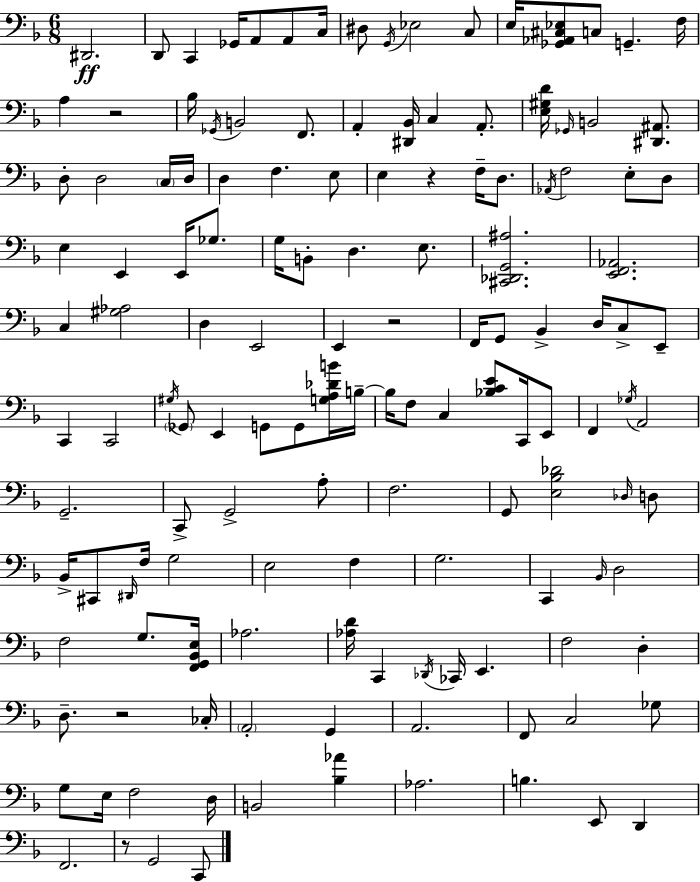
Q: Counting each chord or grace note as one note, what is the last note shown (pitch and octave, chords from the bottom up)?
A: C2